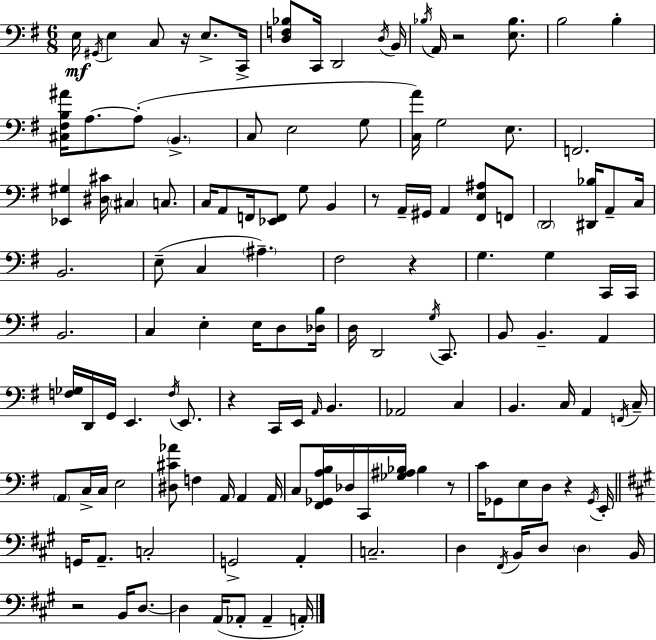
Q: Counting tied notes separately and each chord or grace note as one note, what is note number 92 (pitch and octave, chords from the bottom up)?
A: A2